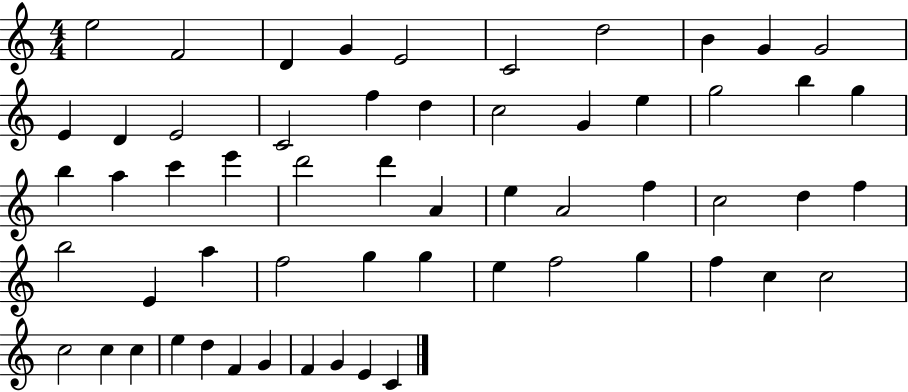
X:1
T:
M:4/4
L:1/8
K:C
e4 F4 | D2 G2 E4 | C4 d4 | B2 G2 G4 |
E2 D2 E4 | C4 f2 d2 | c4 G2 e2 | g4 b2 g2 |
b2 a2 c'2 e'2 | d'4 d'2 A2 | e2 A4 f2 | c4 d2 f2 |
b4 E2 a2 | f4 g2 g2 | e2 f4 g2 | f2 c2 c4 |
c4 c2 c2 | e2 d2 F2 G2 | F2 G2 E2 C2 |]